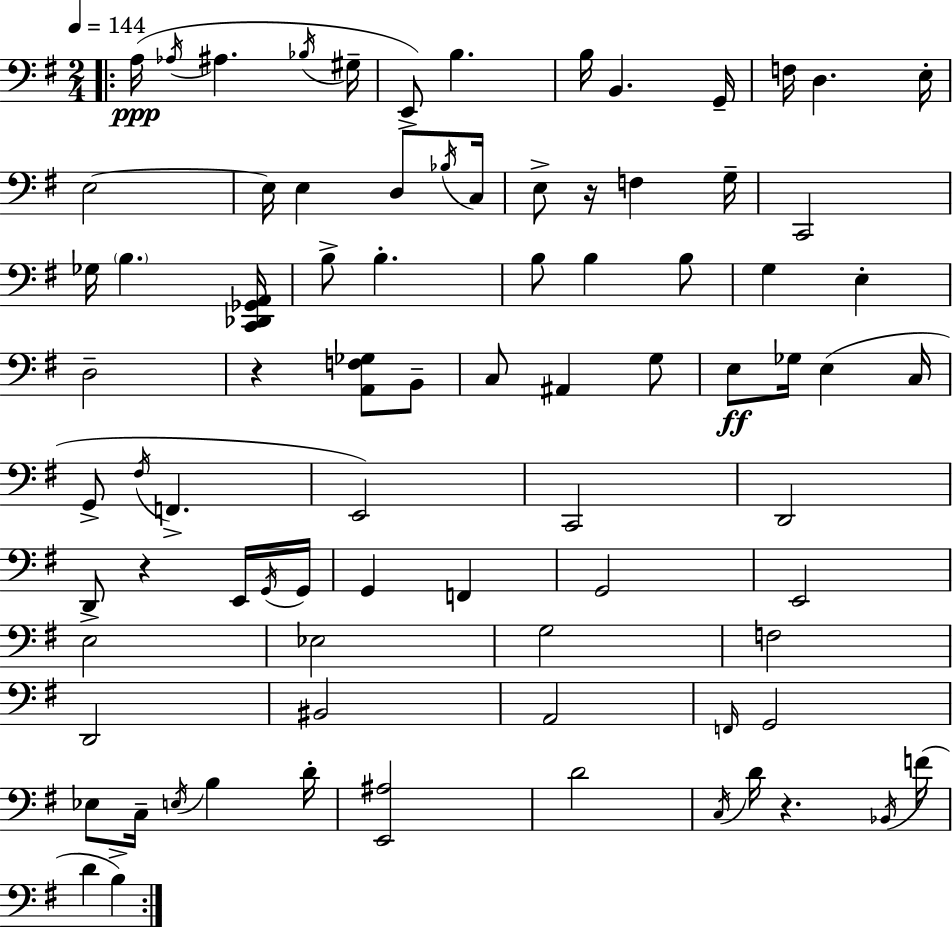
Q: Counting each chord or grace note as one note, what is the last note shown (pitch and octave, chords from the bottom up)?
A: B3